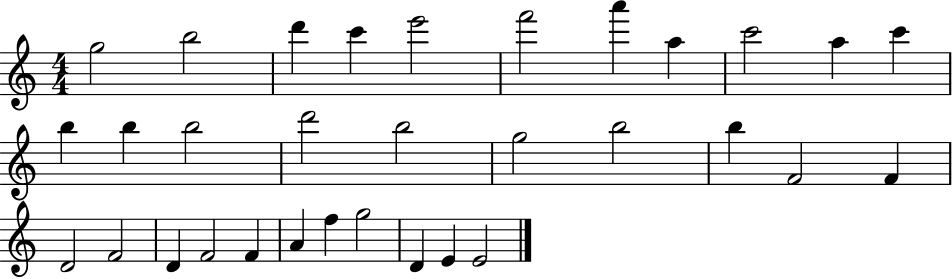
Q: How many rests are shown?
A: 0